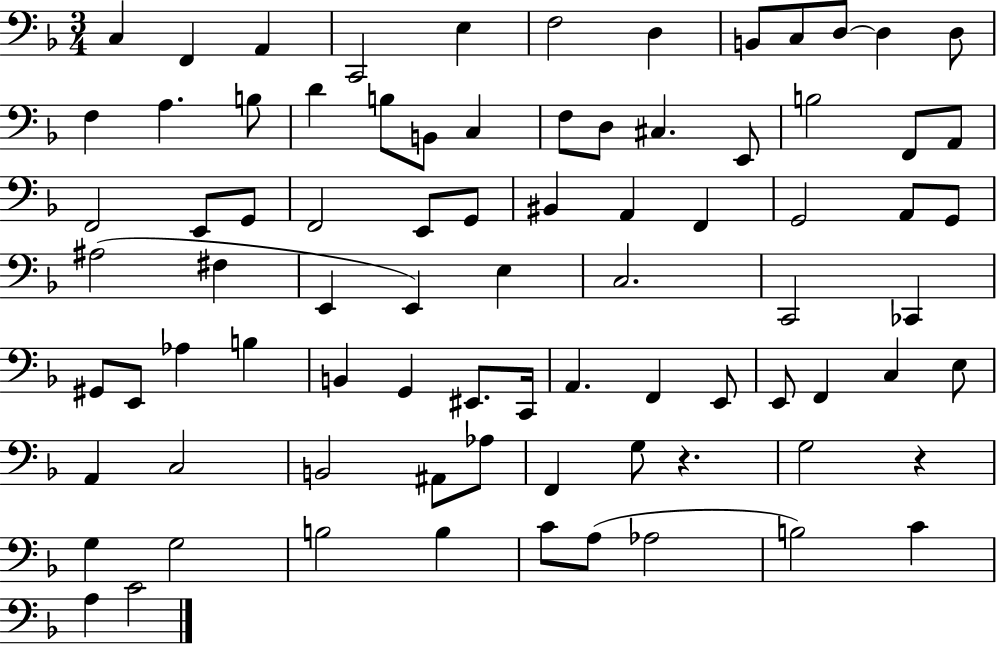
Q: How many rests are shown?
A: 2